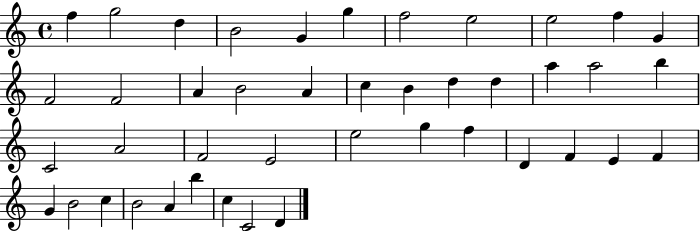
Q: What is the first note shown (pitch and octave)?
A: F5